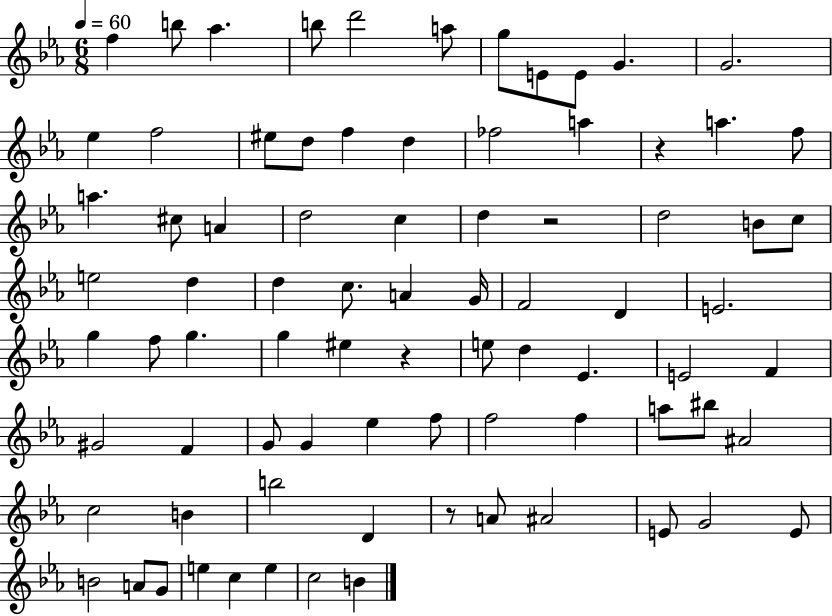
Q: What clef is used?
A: treble